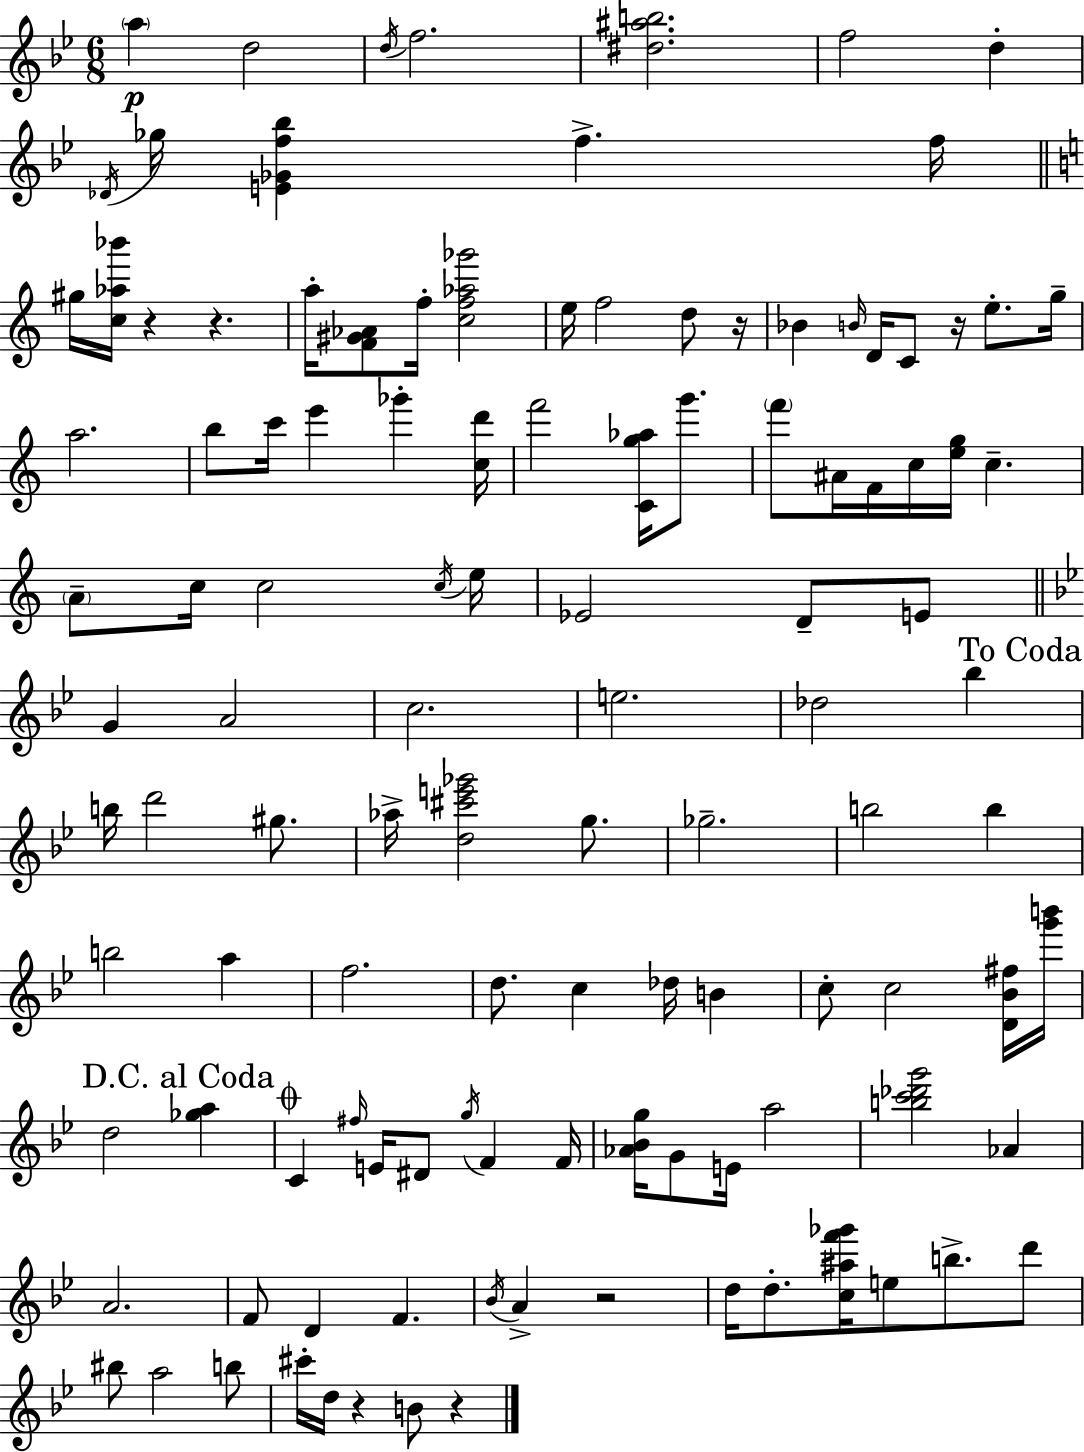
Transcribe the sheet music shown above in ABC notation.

X:1
T:
M:6/8
L:1/8
K:Gm
!p!a2 d4 | {/d/2} f6 | [^d^a=b]6 | f4 .d2 |
{/_D/2} _g/2 [=E_Gfb]2 !accent!f3 f/2 ||
K:Am
^g/2 [c_a_b']/2 z2 z3 | .a/2 [F^G_A] .f/2 [cf_a_g']4 | e/2 f4 d z/2 | _B2 {=B/2} D/2 C z/2 .e3/2 !tenuto!g/2 |
a6 | b c'/2 e'2 ._g'2 [cd']/2 | f'4 [Cg_a]/2 g'3/2 | f' ^A/2 F/2 c/2 [eg]/2 !tenuto!c3 |
!tenuto!A c/2 c4 {/c/2} e/2 | _E4 !tenuto!D =E ||
K:Bb
G2 A4 | c6 | =e6 | _d4 b2 "^To Coda"|
=b/2 d'4 ^g3/2 | !accent!_a/2 [d^c'=e'_g']4 =g3/2 | !tenuto!_g6 | =b4 =b2 |
=b4 a2 | f6 | d3/2 c2 _d/2 =B2 | .c c4 [DB^f]/2 [g'=b']/2 |
d4 [_ga]2 "^D.C. al Coda"| !coda!C2 {^f/2} =E/2 ^D {/g/2} =F2 =F/2 | [_ABg]/2 G =E/2 =a4 | [=bc'_d'g']4 _A2 |
A6 | F D2 F3 | {/B/2} !accent!A2 z4 | d/2 .d3/2 [c^af'_g']/2 =e !accent!=b3/2 d' |
^b a4 =b | .^c'/2 d/2 z2 =B z2 |]